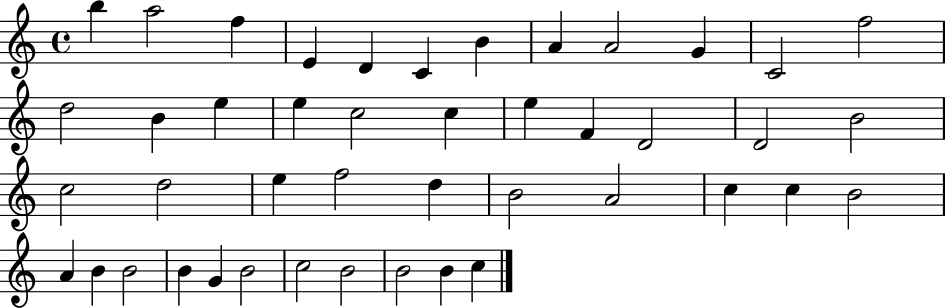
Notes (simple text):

B5/q A5/h F5/q E4/q D4/q C4/q B4/q A4/q A4/h G4/q C4/h F5/h D5/h B4/q E5/q E5/q C5/h C5/q E5/q F4/q D4/h D4/h B4/h C5/h D5/h E5/q F5/h D5/q B4/h A4/h C5/q C5/q B4/h A4/q B4/q B4/h B4/q G4/q B4/h C5/h B4/h B4/h B4/q C5/q